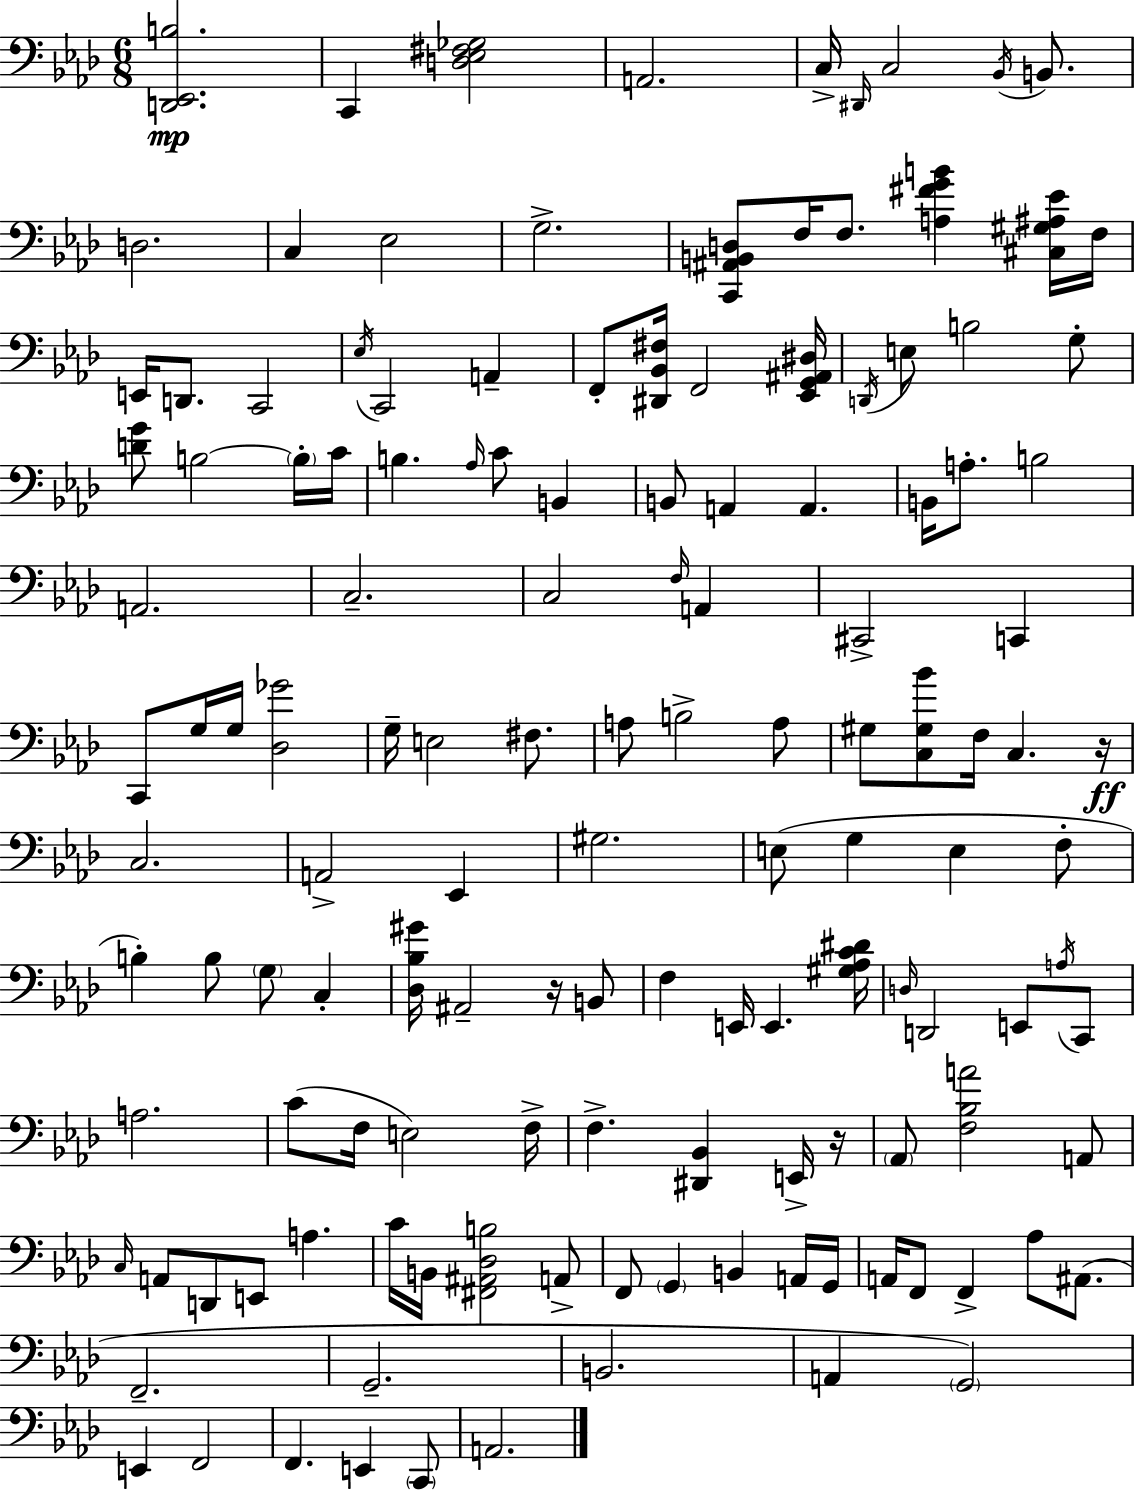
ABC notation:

X:1
T:
M:6/8
L:1/8
K:Ab clef=bass
!mp![=D,,E,,=B,]6 | C,,2 [=D,E,^F,_G,]4 | =A,,6 | !accent!C,/2 {^D,,/2} C,4 {/B,,/2} =B,,3/2 |
=D,6 | C,2 E,4 | !accent!G,6 | [C,,^A,,=B,,=D,] F,/2 F,3/2 [=A,^FG=B]2 [^C,^G,^A,E]/2 =F,/2 |
=E,,/2 =D,,3/2 C,,4 | {/E,/2} C,,4 !tenuto!=A,,2 | .F,, [^D,,B,,^F,]/2 =F,,4 [E,,G,,^A,,^D,]/2 | {/=D,,/2} =E, =B,4 .G, |
[=DG] =B,4- .=B,/2 C/2 | =B,3 {A,/2} C =B,,2 | =B,, =A,,2 =A,,3 | =B,,/2 .=A,3/2 =B,4 |
=A,,6 | !tenuto!C,6 | C,4 {F,/2} =A,,2 | !accent!^C,,4 =C,,2 |
C,, G,/2 G,/2 [D,_G]4 | !tenuto!G,/2 =E,4 ^F,3/2 | =A, !accent!=B,4 =A, | ^G, [C,^G,B] F,/2 C,3 !ff!z/2 |
C,6 | !accent!=A,,4 E,,2 | ^G,6 | (=E, G,2 =E,2 .F, |
.=B,2) =B, G, .C,2 | [D,B,^G]/2 !tenuto!^A,,4 z/2 =B,, | F,2 =E,,/2 =E,,3 [^G,A,C^D]/2 | {=D,/2} =D,,4 =E,, {/=A,/2} C,, |
=A,6 | (C F,/2 =E,4) !accent!F,/2 | !accent!F,3 [^D,,B,,]2 !accent!=E,,/2 z/2 | A,, [F,B,=A]4 =A,, |
{C,/2} =A,, =D,, =E,, =A,3 | C/2 =B,,/2 [^F,,^A,,D,=B,]4 !accent!=A,, | F,, G,,2 =B,,2 =A,,/2 G,,/2 | =A,,/2 F,, !accent!F,,2 _A, (^A,,3/2 |
!tenuto!F,,6 | !tenuto!G,,6 | =B,,6 | =A,,2 G,,4) |
=E,,2 F,,4 | F,,3 =E,,2 C,, | =A,,6 |]